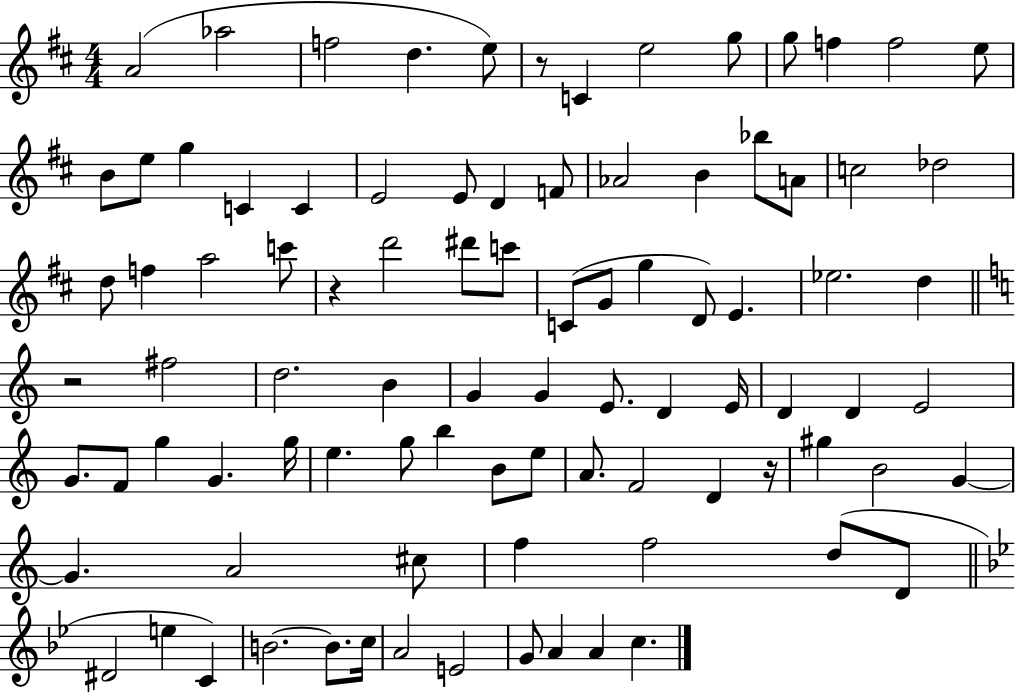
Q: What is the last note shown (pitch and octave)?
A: C5